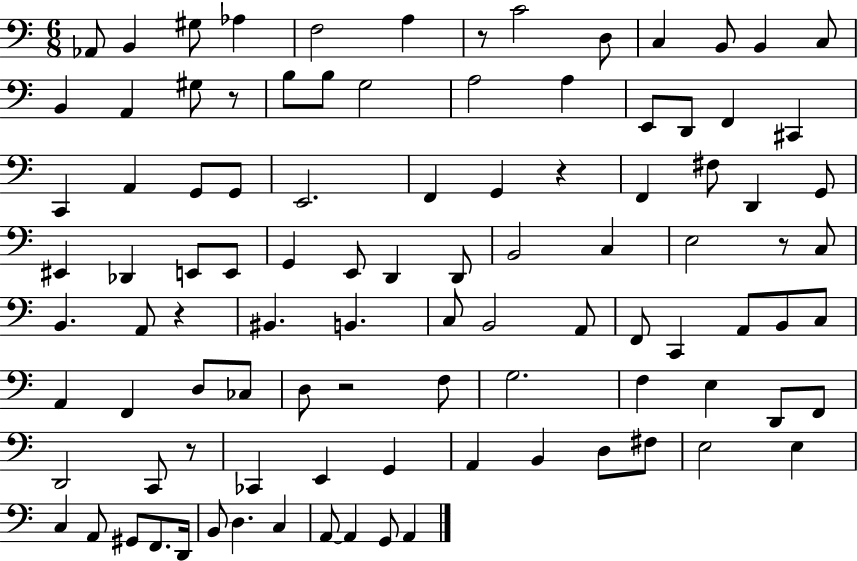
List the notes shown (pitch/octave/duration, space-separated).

Ab2/e B2/q G#3/e Ab3/q F3/h A3/q R/e C4/h D3/e C3/q B2/e B2/q C3/e B2/q A2/q G#3/e R/e B3/e B3/e G3/h A3/h A3/q E2/e D2/e F2/q C#2/q C2/q A2/q G2/e G2/e E2/h. F2/q G2/q R/q F2/q F#3/e D2/q G2/e E#2/q Db2/q E2/e E2/e G2/q E2/e D2/q D2/e B2/h C3/q E3/h R/e C3/e B2/q. A2/e R/q B#2/q. B2/q. C3/e B2/h A2/e F2/e C2/q A2/e B2/e C3/e A2/q F2/q D3/e Cb3/e D3/e R/h F3/e G3/h. F3/q E3/q D2/e F2/e D2/h C2/e R/e Cb2/q E2/q G2/q A2/q B2/q D3/e F#3/e E3/h E3/q C3/q A2/e G#2/e F2/e. D2/s B2/e D3/q. C3/q A2/e A2/q G2/e A2/q